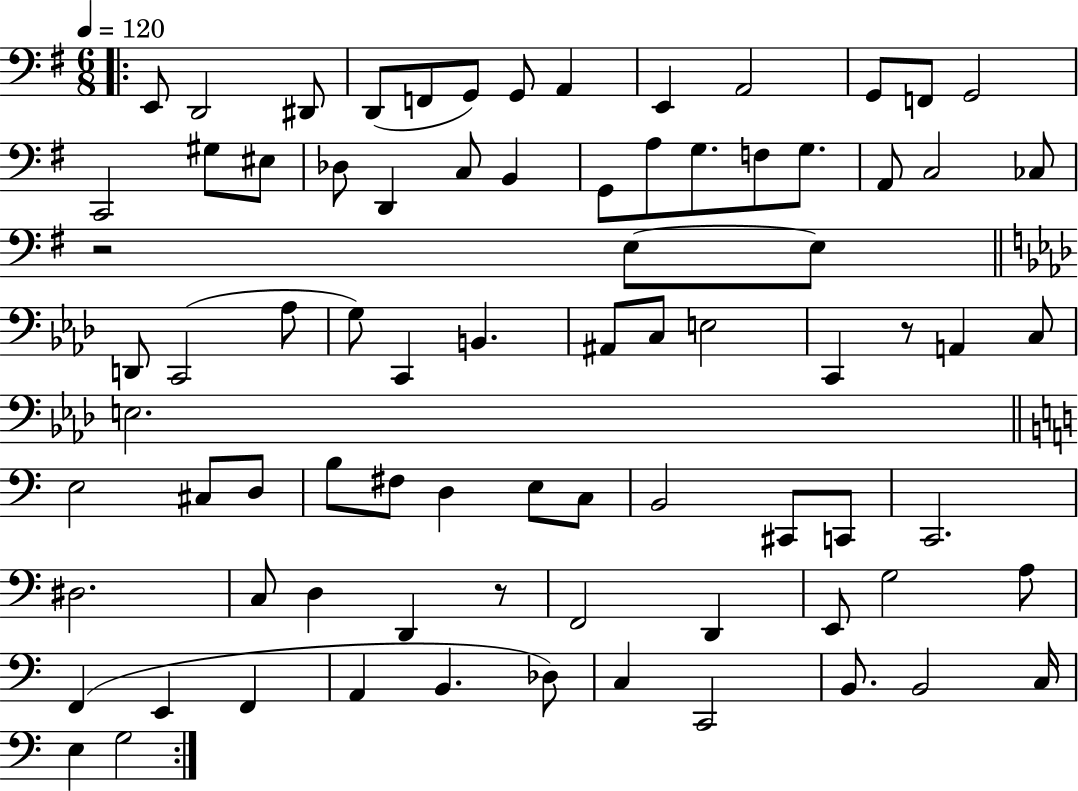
{
  \clef bass
  \numericTimeSignature
  \time 6/8
  \key g \major
  \tempo 4 = 120
  \repeat volta 2 { \bar ".|:" e,8 d,2 dis,8 | d,8( f,8 g,8) g,8 a,4 | e,4 a,2 | g,8 f,8 g,2 | \break c,2 gis8 eis8 | des8 d,4 c8 b,4 | g,8 a8 g8. f8 g8. | a,8 c2 ces8 | \break r2 e8~ e8 | \bar "||" \break \key aes \major d,8 c,2( aes8 | g8) c,4 b,4. | ais,8 c8 e2 | c,4 r8 a,4 c8 | \break e2. | \bar "||" \break \key a \minor e2 cis8 d8 | b8 fis8 d4 e8 c8 | b,2 cis,8 c,8 | c,2. | \break dis2. | c8 d4 d,4 r8 | f,2 d,4 | e,8 g2 a8 | \break f,4( e,4 f,4 | a,4 b,4. des8) | c4 c,2 | b,8. b,2 c16 | \break e4 g2 | }
}